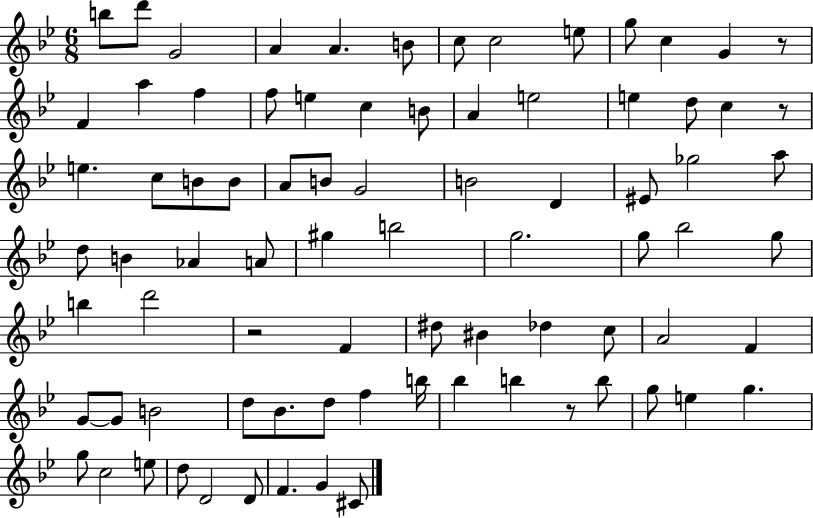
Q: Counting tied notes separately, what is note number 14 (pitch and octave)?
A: A5